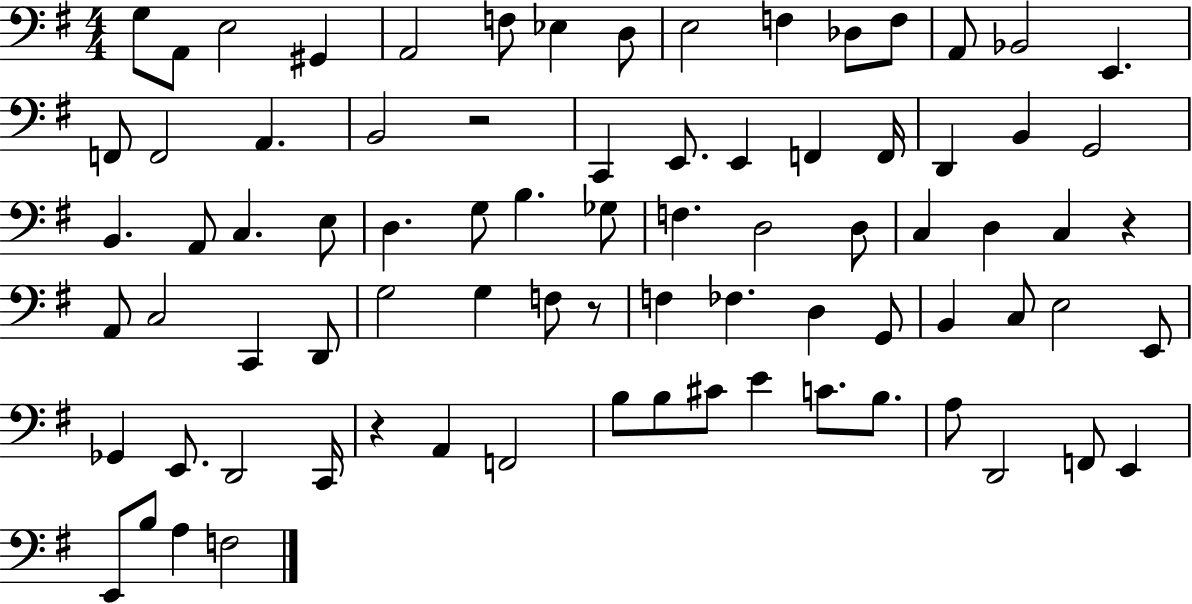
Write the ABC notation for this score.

X:1
T:
M:4/4
L:1/8
K:G clef=bass
G, A,, E,4 ^G,,2 | A,,4 =F, _E,2 D, | E,4 =F,2 _D, =F, | A,, _B,,4 E,,3 |
=F,, =F,,4 A,,3 | B,,4 z4 | C,,2 E,,3/2 E,,2 =F,,2 =F,,/2 | D,,2 B,,2 G,,4 |
B,,3 A,, C,3 E, | D,3 G, B,3 _G, | =F,3 D,4 D, | C,2 D,2 C,2 z2 |
A,, C,4 C,,2 D,, | G,4 G,2 =F, z | =F,2 _F,3 D,2 G,, | B,,2 C, E,4 E,, |
_G,,2 E,,3/2 D,,4 C,,/2 | z2 A,,2 =F,,4 | B, B, ^C E2 =C3/2 B,3/2 | A, D,,4 =F,, E,,2 |
E,, B, A,2 =F,4 |]